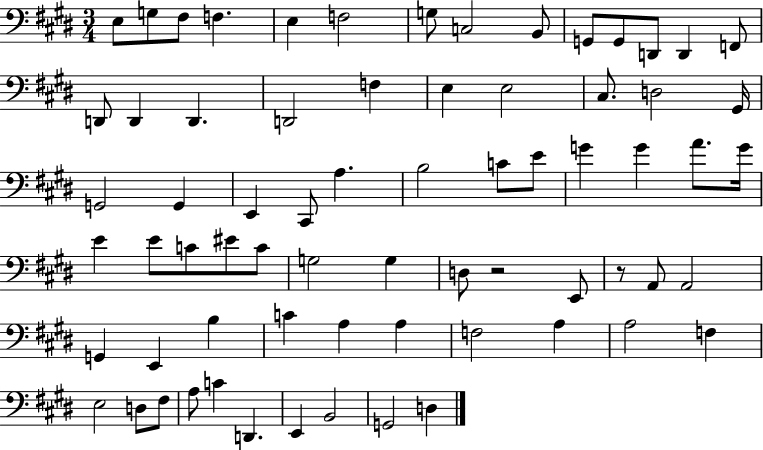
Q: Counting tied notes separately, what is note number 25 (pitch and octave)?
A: G2